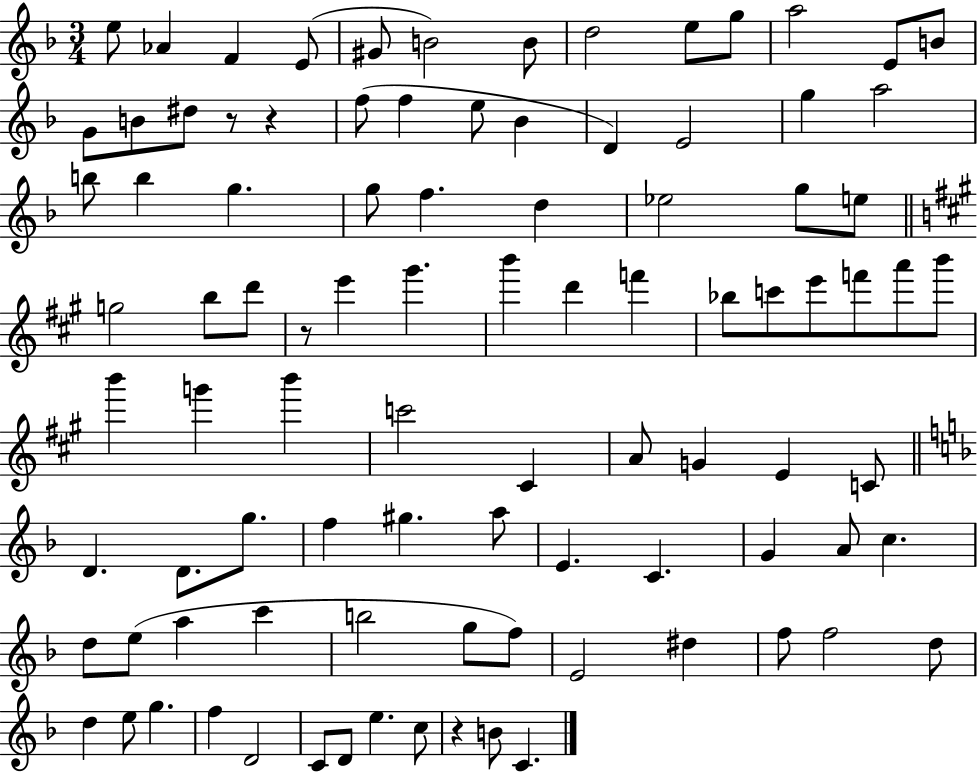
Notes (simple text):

E5/e Ab4/q F4/q E4/e G#4/e B4/h B4/e D5/h E5/e G5/e A5/h E4/e B4/e G4/e B4/e D#5/e R/e R/q F5/e F5/q E5/e Bb4/q D4/q E4/h G5/q A5/h B5/e B5/q G5/q. G5/e F5/q. D5/q Eb5/h G5/e E5/e G5/h B5/e D6/e R/e E6/q G#6/q. B6/q D6/q F6/q Bb5/e C6/e E6/e F6/e A6/e B6/e B6/q G6/q B6/q C6/h C#4/q A4/e G4/q E4/q C4/e D4/q. D4/e. G5/e. F5/q G#5/q. A5/e E4/q. C4/q. G4/q A4/e C5/q. D5/e E5/e A5/q C6/q B5/h G5/e F5/e E4/h D#5/q F5/e F5/h D5/e D5/q E5/e G5/q. F5/q D4/h C4/e D4/e E5/q. C5/e R/q B4/e C4/q.